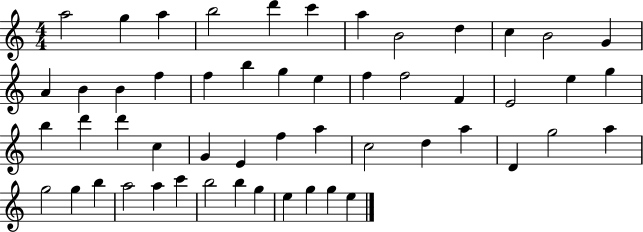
{
  \clef treble
  \numericTimeSignature
  \time 4/4
  \key c \major
  a''2 g''4 a''4 | b''2 d'''4 c'''4 | a''4 b'2 d''4 | c''4 b'2 g'4 | \break a'4 b'4 b'4 f''4 | f''4 b''4 g''4 e''4 | f''4 f''2 f'4 | e'2 e''4 g''4 | \break b''4 d'''4 d'''4 c''4 | g'4 e'4 f''4 a''4 | c''2 d''4 a''4 | d'4 g''2 a''4 | \break g''2 g''4 b''4 | a''2 a''4 c'''4 | b''2 b''4 g''4 | e''4 g''4 g''4 e''4 | \break \bar "|."
}